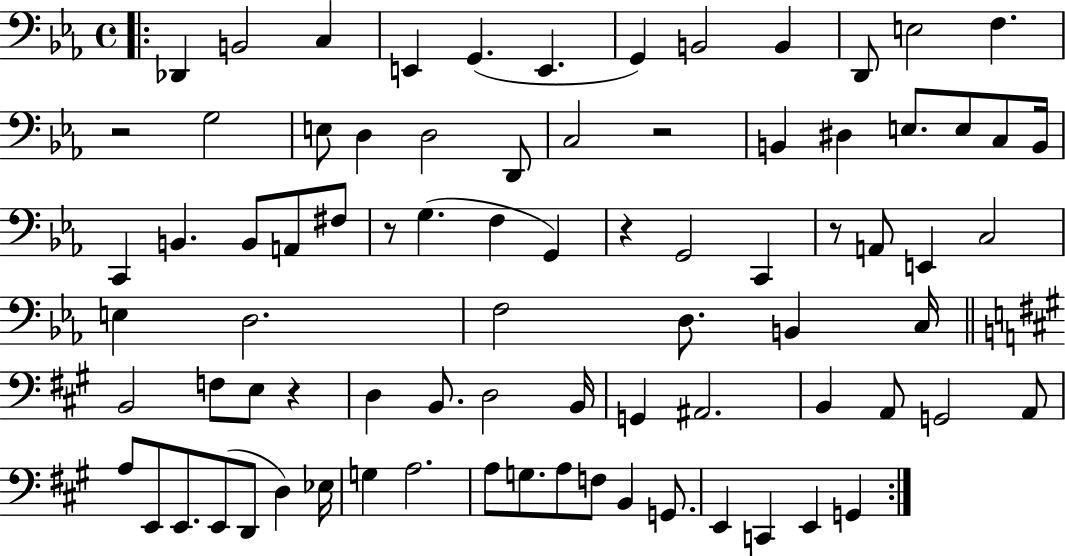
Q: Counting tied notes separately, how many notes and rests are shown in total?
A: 81